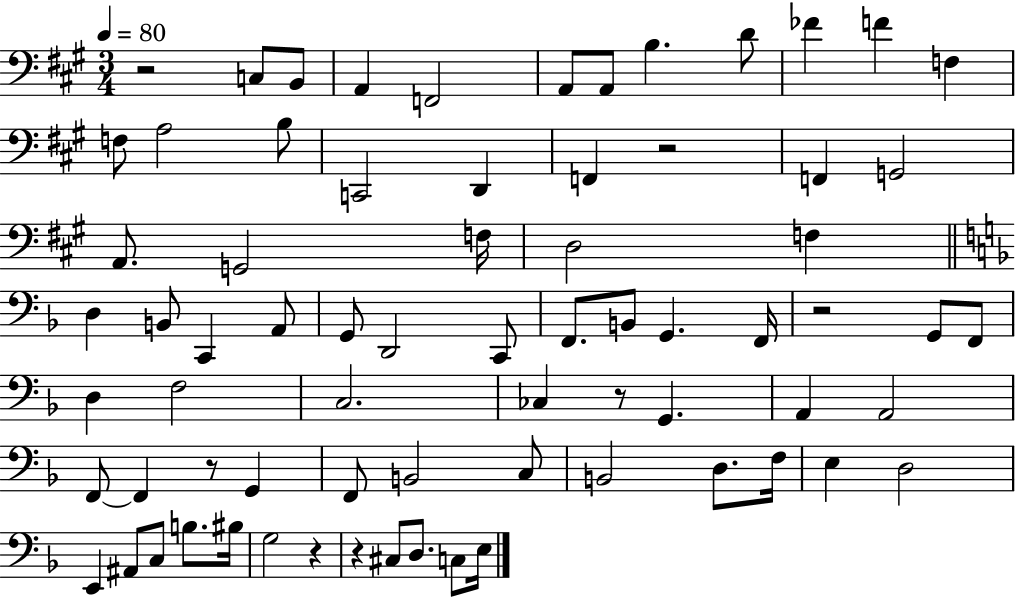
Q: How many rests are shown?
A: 7